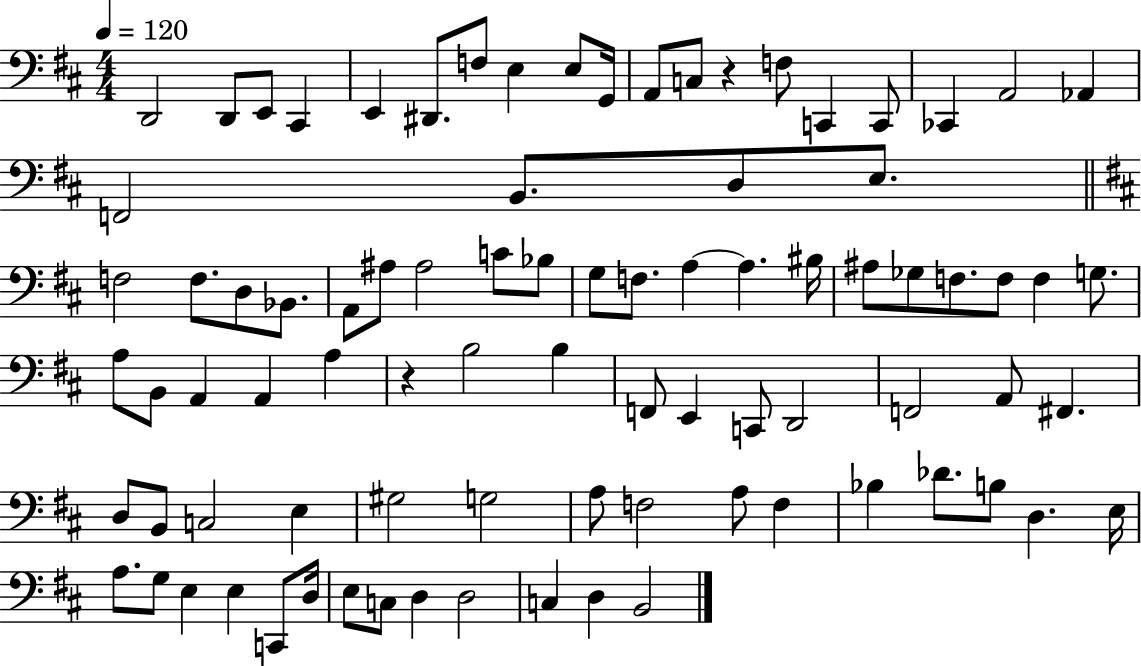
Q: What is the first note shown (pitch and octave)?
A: D2